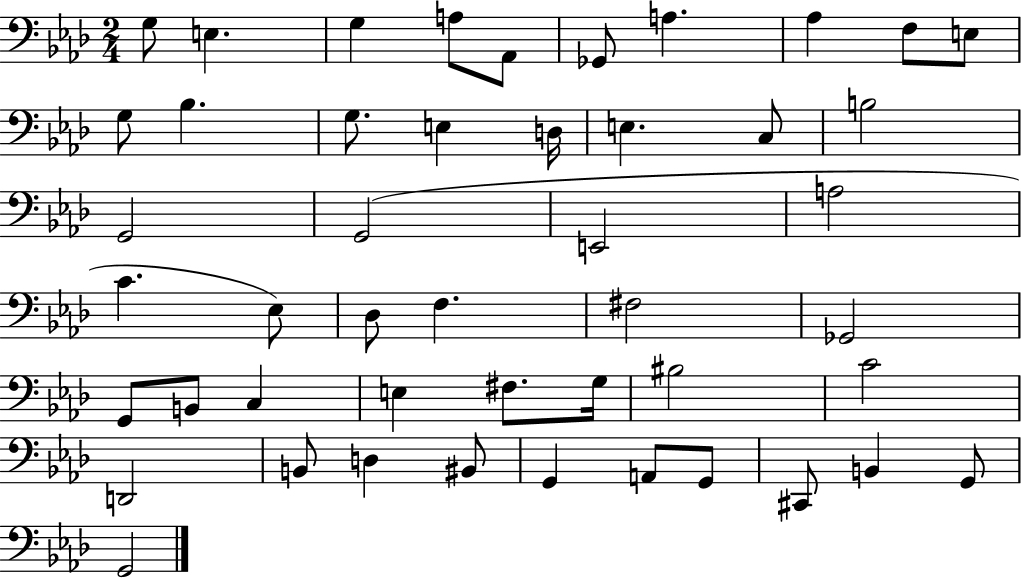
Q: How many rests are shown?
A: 0